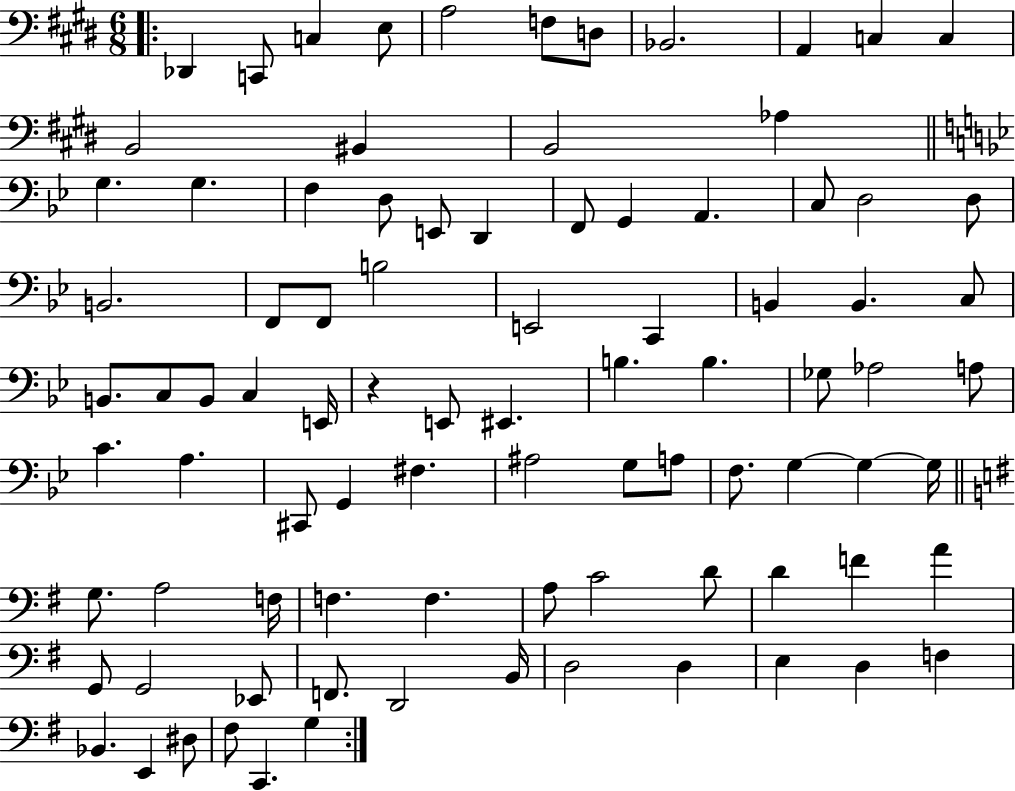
X:1
T:
M:6/8
L:1/8
K:E clef=bass
|: _D,,2 =C,, =C,2 E, | A,4 =F, =D, | _B,,6 | A,,2 =C,2 =C,2 |
B,,4 ^B,,2 | B,,4 _A,2 ||
K:Gm clef=bass
G,3 G,3 | F,2 D, =E,, D,,2 | F,, G,,2 A,,3 | C, D,4 D, |
=B,,6 | F,, F,, =B,4 | =E,,4 C,,2 | =B,,2 =B,,3 C, |
=B,,3/2 C, =B,, C,2 =E,,/2 | z2 =E,, ^E,,3 | =B,3 =B,3 | _G, _A,4 =A, |
C3 A,3 | ^C,, G,,2 ^F,3 | ^A,4 G, =A, | F,3/2 G,2- G,2- G,/2 ||
K:G clef=bass
G,3/2 A,4 =F,/2 | =F,3 =F,3 | A, C4 D | D2 =F2 A2 |
G,, G,,4 _E,, | =F,,3/2 D,,4 B,,/2 | D,4 D,2 | E,2 D,2 =F,2 |
_B,,3 E,,2 ^D, | F, C,,3 G,2 :|